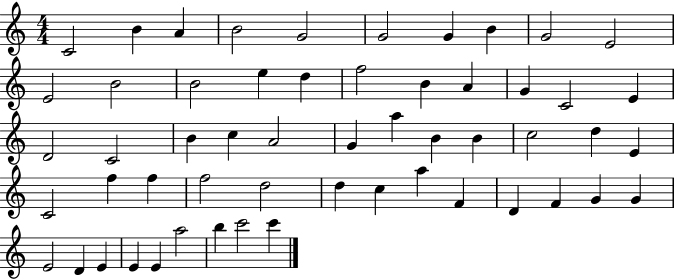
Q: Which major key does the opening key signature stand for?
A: C major